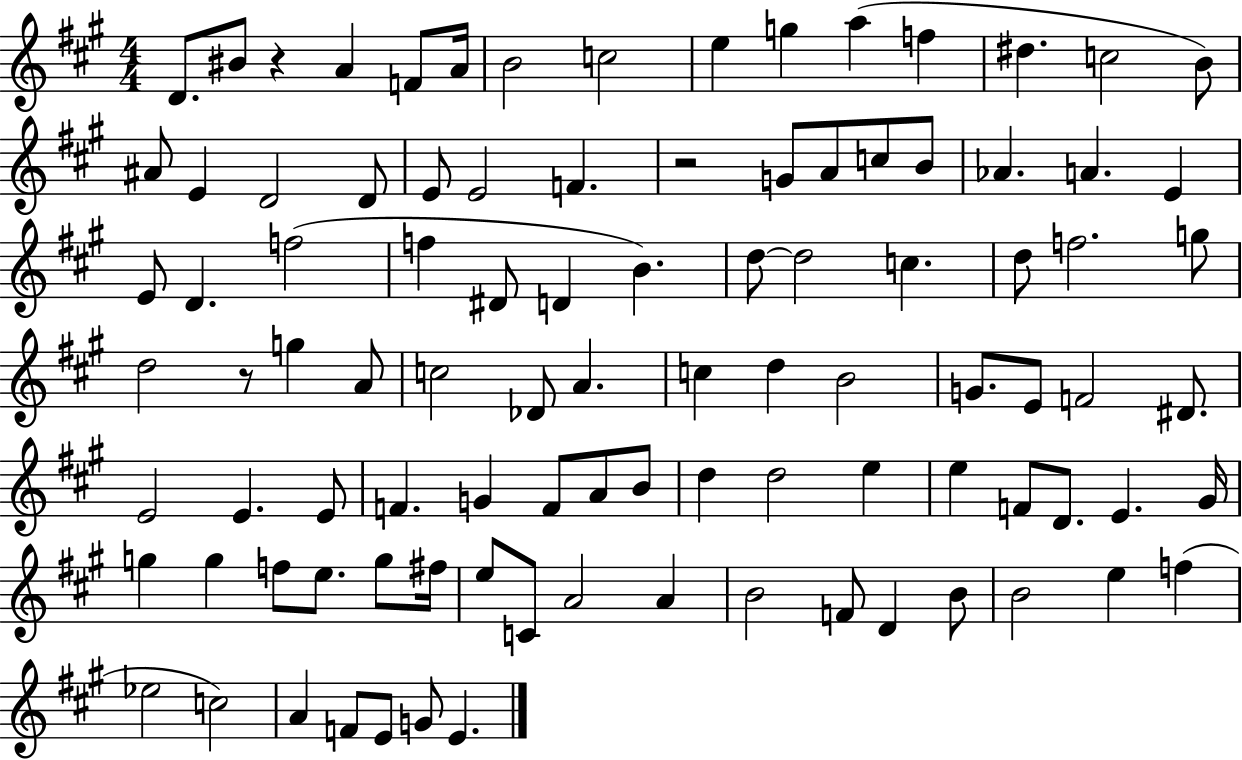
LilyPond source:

{
  \clef treble
  \numericTimeSignature
  \time 4/4
  \key a \major
  d'8. bis'8 r4 a'4 f'8 a'16 | b'2 c''2 | e''4 g''4 a''4( f''4 | dis''4. c''2 b'8) | \break ais'8 e'4 d'2 d'8 | e'8 e'2 f'4. | r2 g'8 a'8 c''8 b'8 | aes'4. a'4. e'4 | \break e'8 d'4. f''2( | f''4 dis'8 d'4 b'4.) | d''8~ d''2 c''4. | d''8 f''2. g''8 | \break d''2 r8 g''4 a'8 | c''2 des'8 a'4. | c''4 d''4 b'2 | g'8. e'8 f'2 dis'8. | \break e'2 e'4. e'8 | f'4. g'4 f'8 a'8 b'8 | d''4 d''2 e''4 | e''4 f'8 d'8. e'4. gis'16 | \break g''4 g''4 f''8 e''8. g''8 fis''16 | e''8 c'8 a'2 a'4 | b'2 f'8 d'4 b'8 | b'2 e''4 f''4( | \break ees''2 c''2) | a'4 f'8 e'8 g'8 e'4. | \bar "|."
}